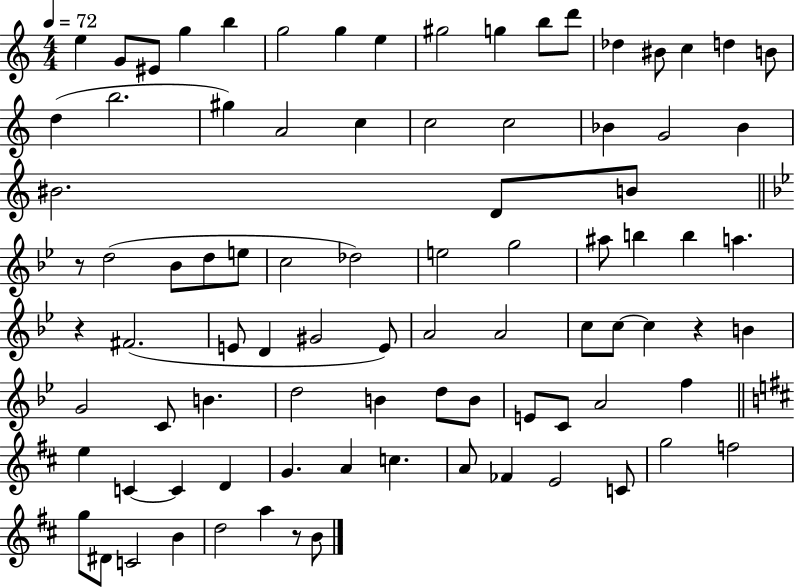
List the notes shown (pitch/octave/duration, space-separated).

E5/q G4/e E#4/e G5/q B5/q G5/h G5/q E5/q G#5/h G5/q B5/e D6/e Db5/q B#4/e C5/q D5/q B4/e D5/q B5/h. G#5/q A4/h C5/q C5/h C5/h Bb4/q G4/h Bb4/q B#4/h. D4/e B4/e R/e D5/h Bb4/e D5/e E5/e C5/h Db5/h E5/h G5/h A#5/e B5/q B5/q A5/q. R/q F#4/h. E4/e D4/q G#4/h E4/e A4/h A4/h C5/e C5/e C5/q R/q B4/q G4/h C4/e B4/q. D5/h B4/q D5/e B4/e E4/e C4/e A4/h F5/q E5/q C4/q C4/q D4/q G4/q. A4/q C5/q. A4/e Fb4/q E4/h C4/e G5/h F5/h G5/e D#4/e C4/h B4/q D5/h A5/q R/e B4/e